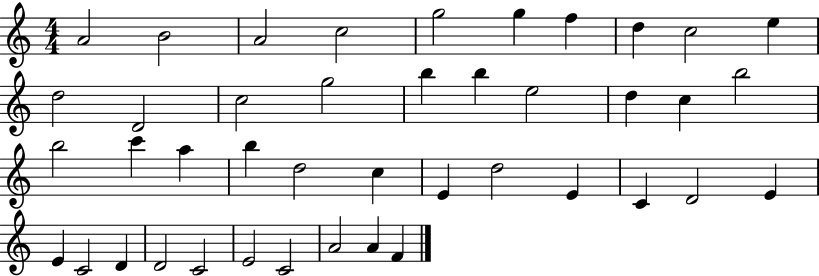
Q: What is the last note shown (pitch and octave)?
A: F4